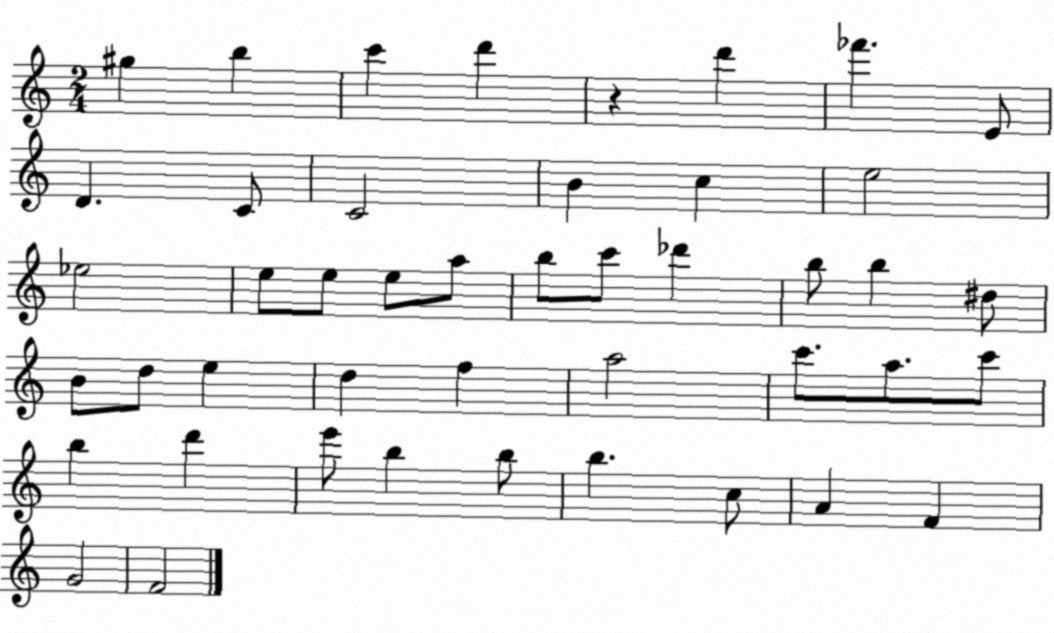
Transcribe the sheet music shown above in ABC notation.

X:1
T:
M:2/4
L:1/8
K:C
^g2 b2 | c'2 d'2 | z2 d'2 | _f'3 E |
D3 C | C4 | B2 c2 | e4 |
_e4 | e e e a | b c' _d'2 | b b2 ^d |
B d e2 | d2 f2 | a4 | c'3/2 a3/2 c' |
b2 d'2 | e' b2 b | b3 c | A2 F2 |
G4 | F4 |]